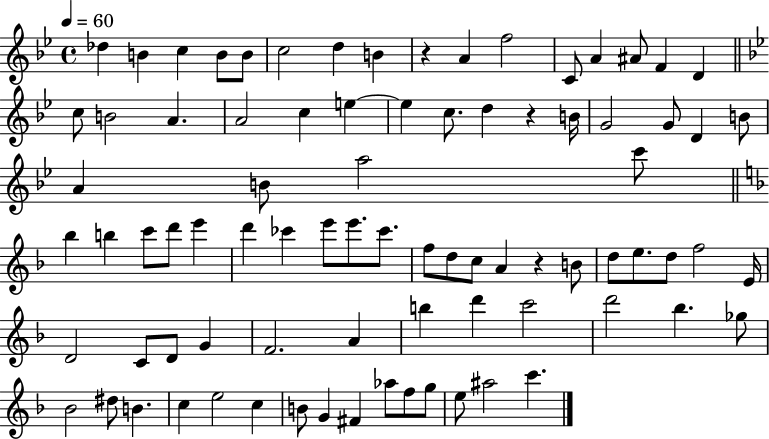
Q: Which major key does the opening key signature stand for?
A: Bb major